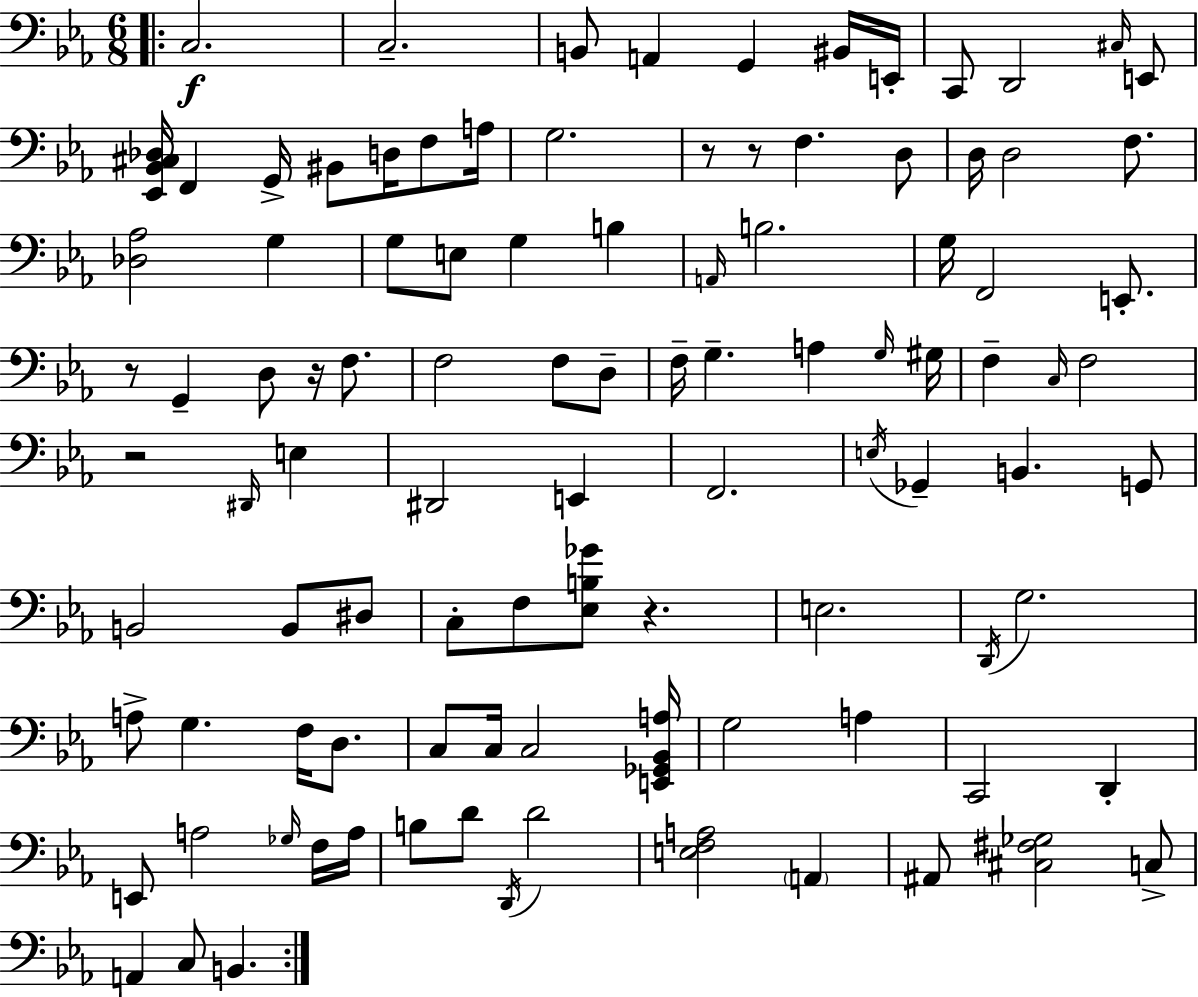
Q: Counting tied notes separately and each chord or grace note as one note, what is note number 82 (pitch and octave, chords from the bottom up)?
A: Gb3